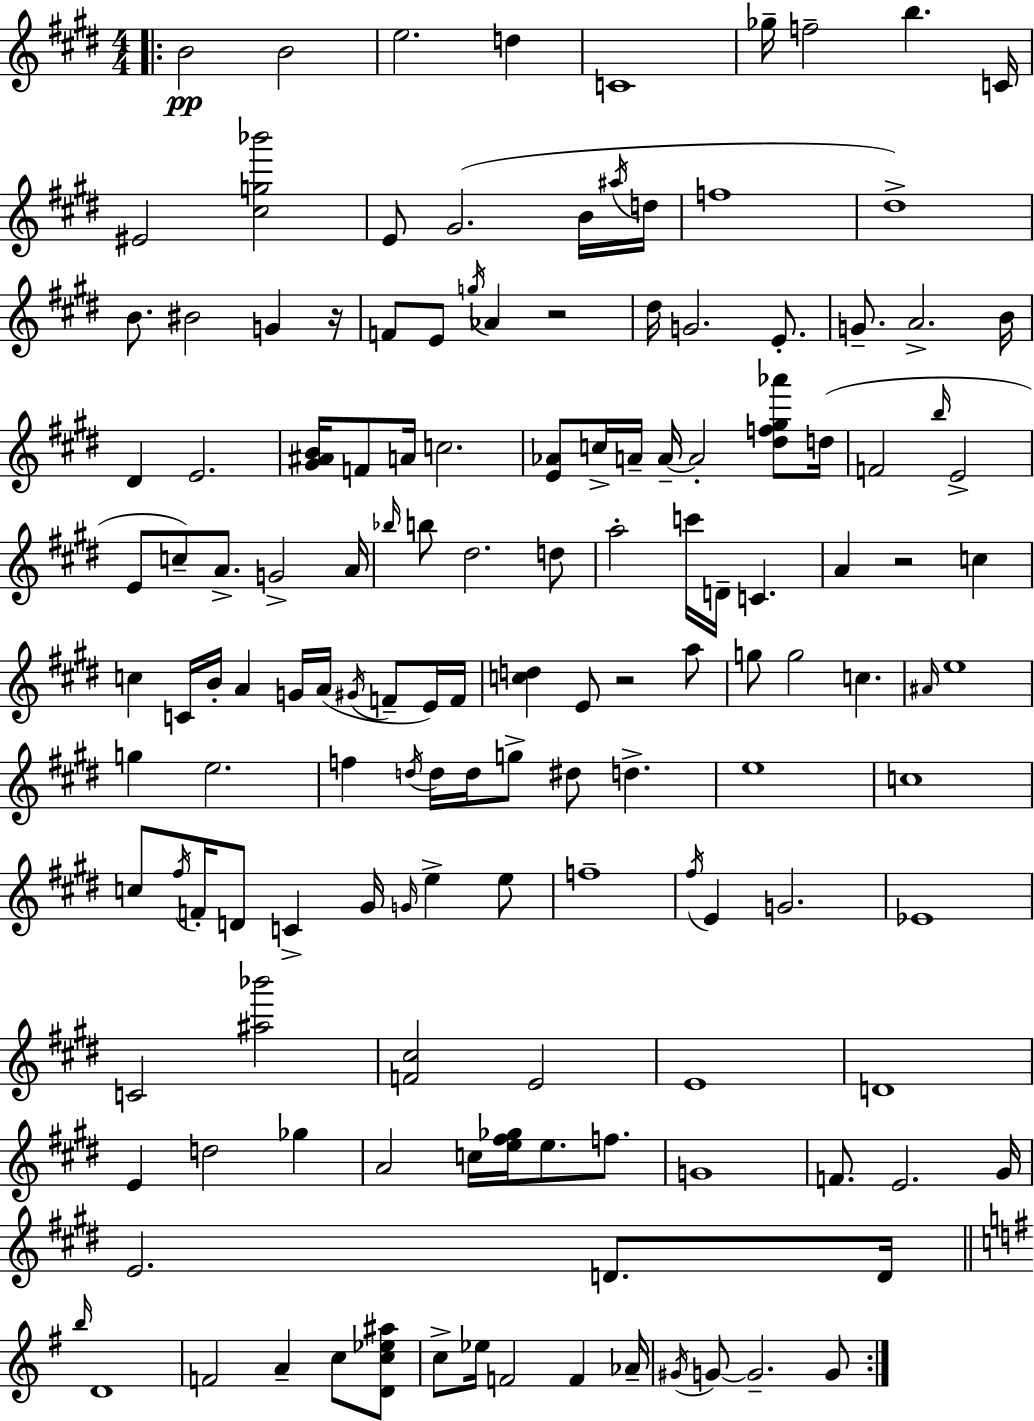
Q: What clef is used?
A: treble